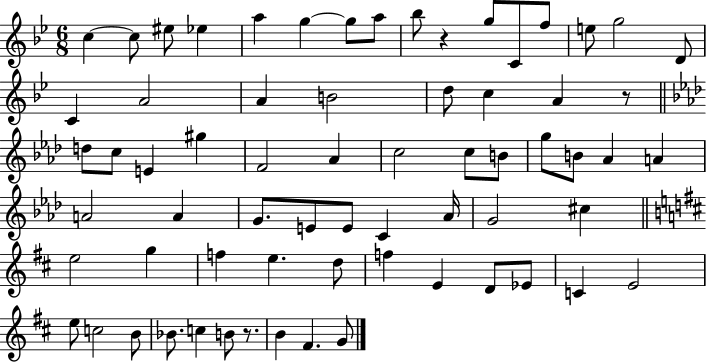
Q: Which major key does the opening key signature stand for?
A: Bb major